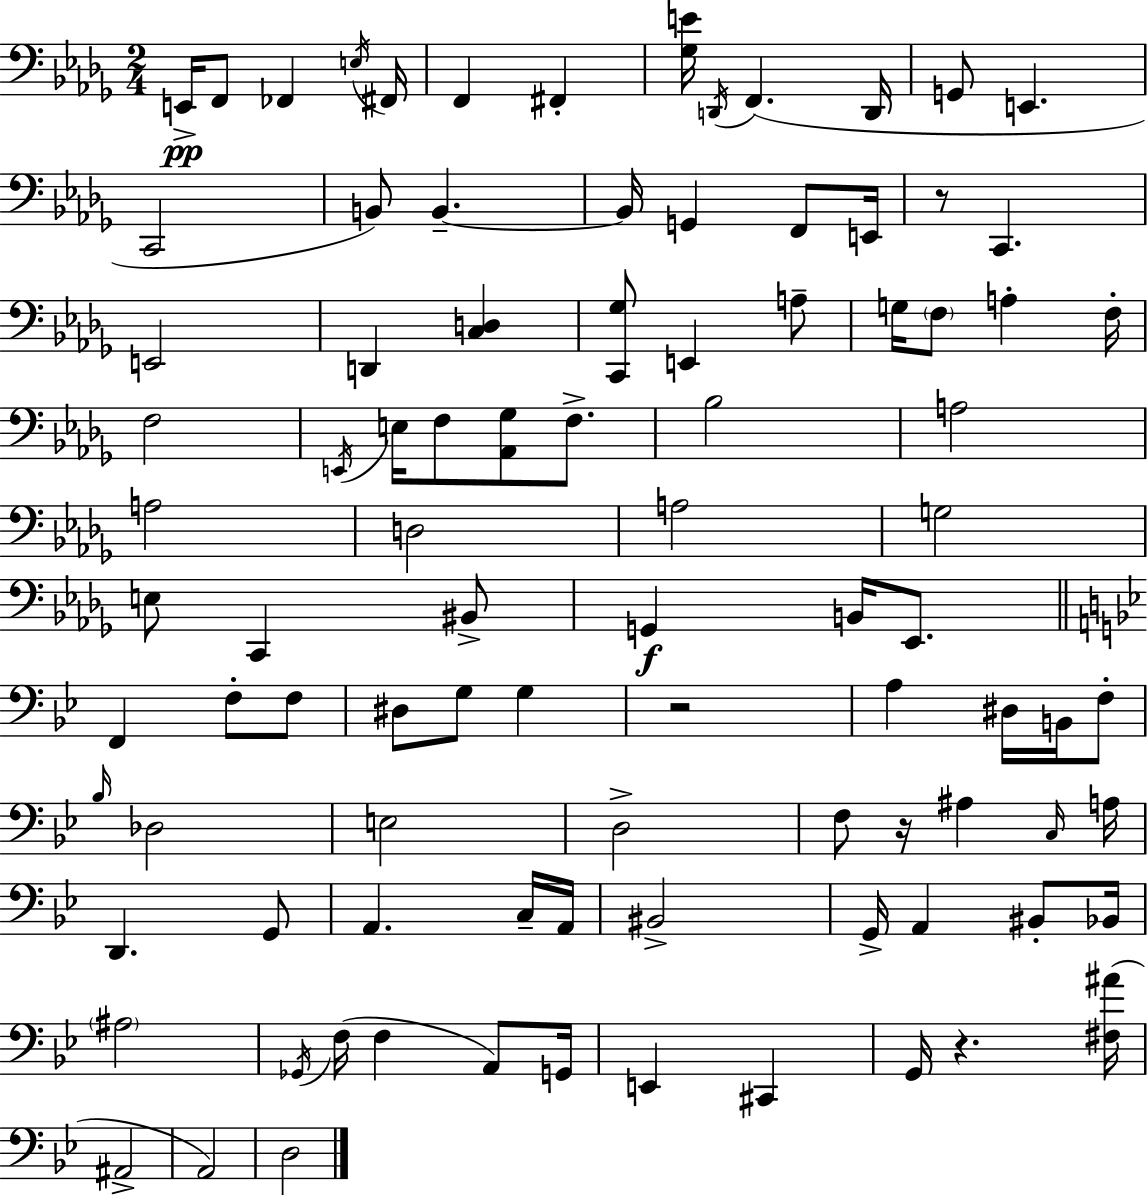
X:1
T:
M:2/4
L:1/8
K:Bbm clef=bass
!pp!!accent!=E,,/2 F,, _F,,2 {/=E,/2} ^F,,/2 | F,,2 .^F,,2 | [G,=E]/2 {/=D,,/2} (F,,3 =D,,/2 | =G,, =E,,3 |
C,,4 | =B,,) !tenuto!=B,,3- | =B,,/2 =G,,2 F,, =E,,/2 | z C,,3 |
=E,,4 | =D,,2 [C,=D,]2 | [C,,G,] =E,,2 !tenuto!=A, | =G,/2 F, .=A,2 .F,/2 |
F,4 | {/=E,,/2} =E,/2 F, [A,,G,] !accent!F,3/2 | B,4 | =A,4 |
=A,4 | =D,4 | =A,4 | =G,4 |
=E, C,,2 !accent!^B,, | !f!=G,,2 =B,,/2 E,,3/2 ||
K:Gm clef=bass
F,,2 .F, F, | ^D, G, G,2 | z4 | A,2 ^D,/2 =B,,/2 .F, |
{B,/2} _D,4 | =E,4 | !accent!D,4 | F, z/2 ^A,2 {C,/2} =A,/2 |
D,,3 G,, | A,,3 !tenuto!C,/2 A,,/2 | !accent!^B,,4 | !accent!G,,/2 A,,2 .^B,, _B,,/2 |
^A,4 | {/_G,,/2} (F,/2 F,2 A,,) =G,,/2 | =E,,2 ^C,,2 | G,,/2 z3 ([^F,^A]/2 |
!accent!^A,,4 | A,,4) | D,4 |]